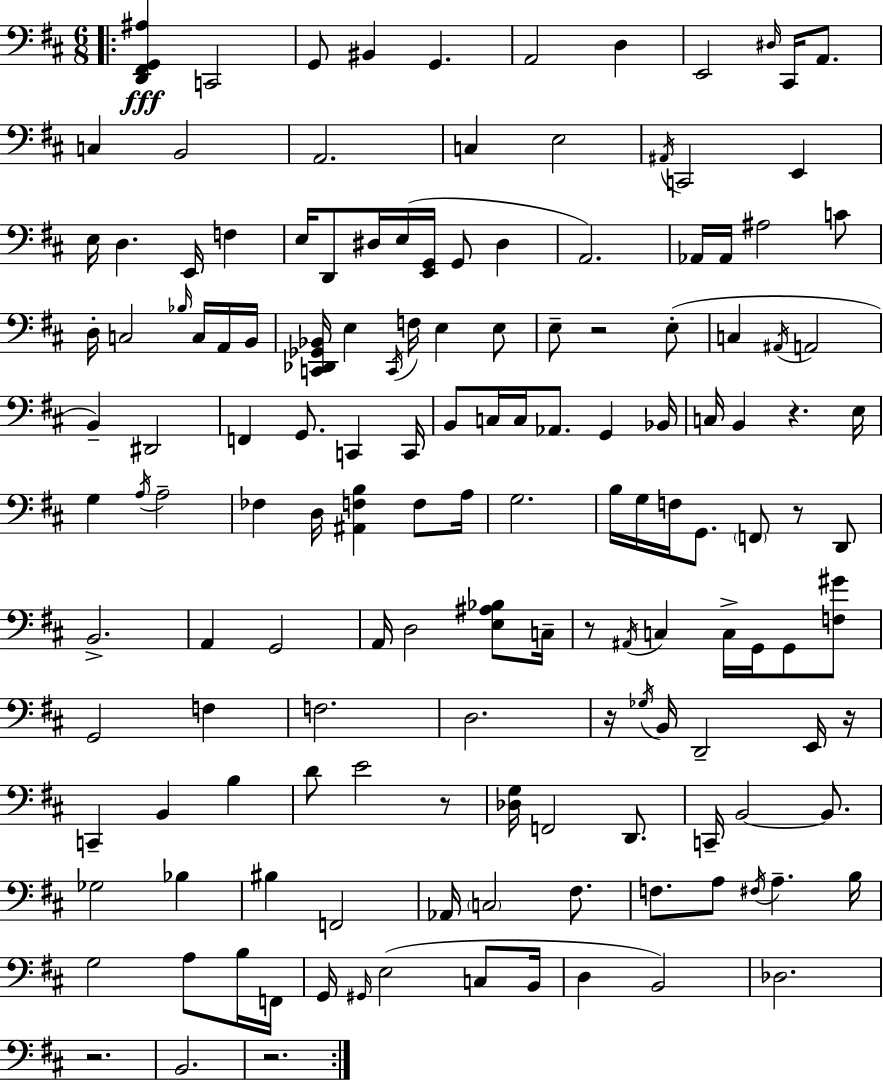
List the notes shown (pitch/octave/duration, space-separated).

[D2,F#2,G2,A#3]/q C2/h G2/e B#2/q G2/q. A2/h D3/q E2/h {D#3/s} C#2/s A2/e. C3/q B2/h A2/h. C3/q E3/h {A#2/s} C2/h E2/q E3/s D3/q. E2/s F3/q E3/s D2/e D#3/s E3/s [E2,G2]/s G2/e D#3/q A2/h. Ab2/s Ab2/s A#3/h C4/e D3/s C3/h {Bb3/s} C3/s A2/s B2/s [C2,Db2,Gb2,Bb2]/s E3/q {C2/s} F3/s E3/q E3/e E3/e R/h E3/e C3/q {A#2/s} A2/h B2/q D#2/h F2/q G2/e. C2/q C2/s B2/e C3/s C3/s Ab2/e. G2/q Bb2/s C3/s B2/q R/q. E3/s G3/q {A3/s} A3/h Fb3/q D3/s [A#2,F3,B3]/q F3/e A3/s G3/h. B3/s G3/s F3/s G2/e. F2/e R/e D2/e B2/h. A2/q G2/h A2/s D3/h [E3,A#3,Bb3]/e C3/s R/e {A#2/s} C3/q C3/s G2/s G2/e [F3,G#4]/e G2/h F3/q F3/h. D3/h. R/s {Gb3/s} B2/s D2/h E2/s R/s C2/q B2/q B3/q D4/e E4/h R/e [Db3,G3]/s F2/h D2/e. C2/s B2/h B2/e. Gb3/h Bb3/q B#3/q F2/h Ab2/s C3/h F#3/e. F3/e. A3/e {F#3/s} A3/q. B3/s G3/h A3/e B3/s F2/s G2/s {G#2/s} E3/h C3/e B2/s D3/q B2/h Db3/h. R/h. B2/h. R/h.